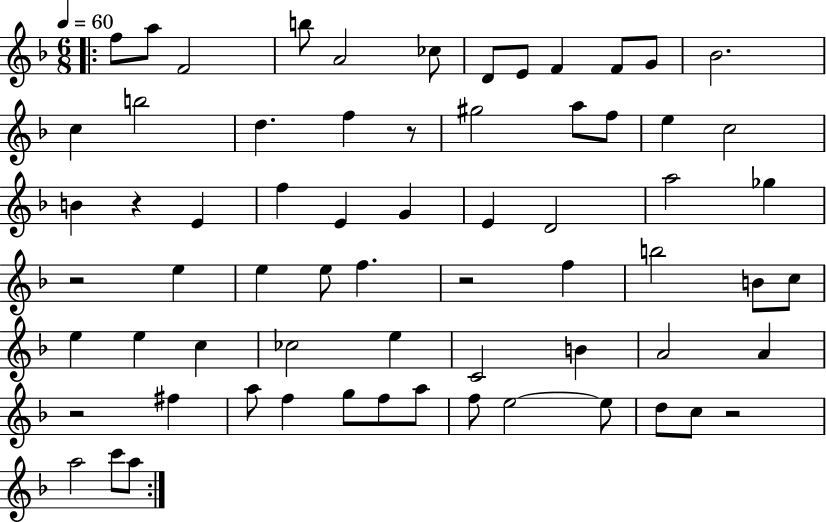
F5/e A5/e F4/h B5/e A4/h Cb5/e D4/e E4/e F4/q F4/e G4/e Bb4/h. C5/q B5/h D5/q. F5/q R/e G#5/h A5/e F5/e E5/q C5/h B4/q R/q E4/q F5/q E4/q G4/q E4/q D4/h A5/h Gb5/q R/h E5/q E5/q E5/e F5/q. R/h F5/q B5/h B4/e C5/e E5/q E5/q C5/q Cb5/h E5/q C4/h B4/q A4/h A4/q R/h F#5/q A5/e F5/q G5/e F5/e A5/e F5/e E5/h E5/e D5/e C5/e R/h A5/h C6/e A5/e